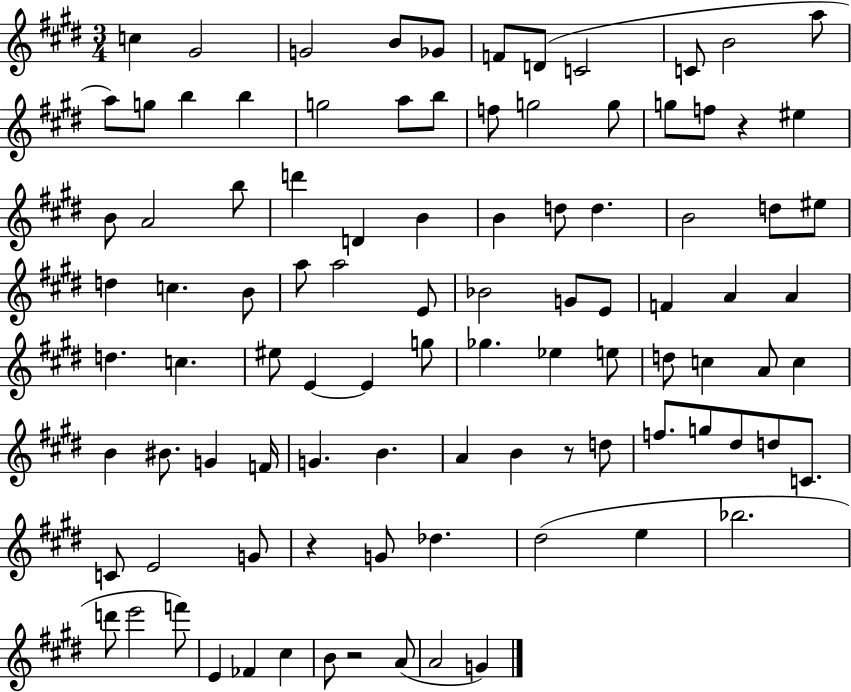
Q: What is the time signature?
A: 3/4